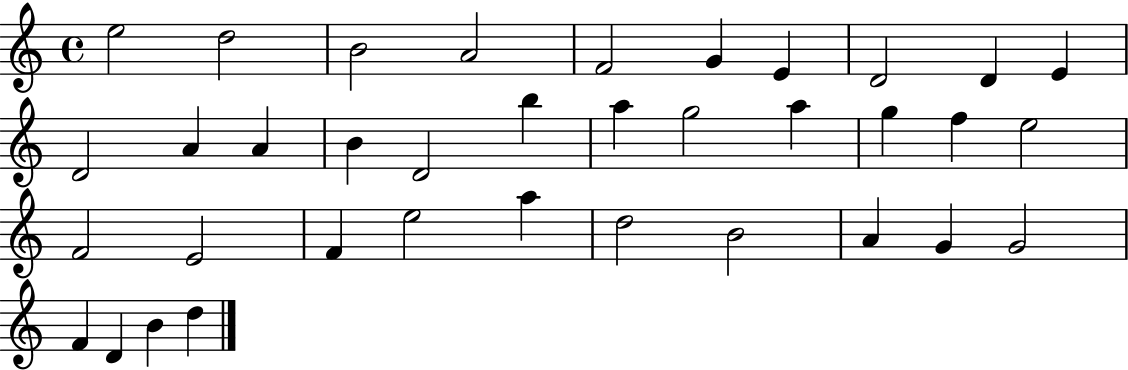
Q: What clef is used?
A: treble